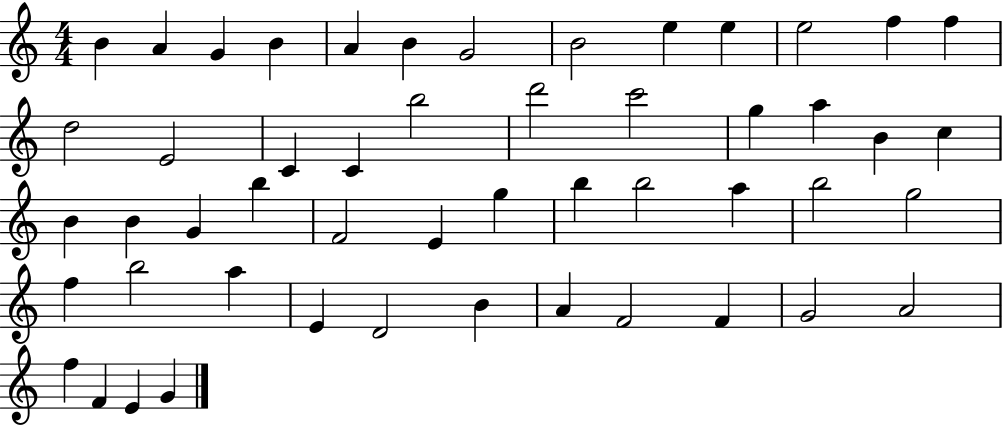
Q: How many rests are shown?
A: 0